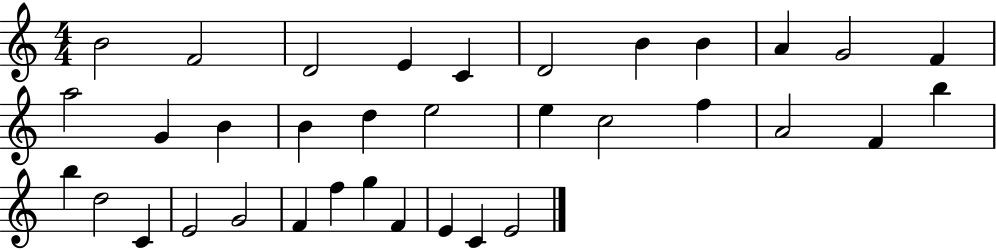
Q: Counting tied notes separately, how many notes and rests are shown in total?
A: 35